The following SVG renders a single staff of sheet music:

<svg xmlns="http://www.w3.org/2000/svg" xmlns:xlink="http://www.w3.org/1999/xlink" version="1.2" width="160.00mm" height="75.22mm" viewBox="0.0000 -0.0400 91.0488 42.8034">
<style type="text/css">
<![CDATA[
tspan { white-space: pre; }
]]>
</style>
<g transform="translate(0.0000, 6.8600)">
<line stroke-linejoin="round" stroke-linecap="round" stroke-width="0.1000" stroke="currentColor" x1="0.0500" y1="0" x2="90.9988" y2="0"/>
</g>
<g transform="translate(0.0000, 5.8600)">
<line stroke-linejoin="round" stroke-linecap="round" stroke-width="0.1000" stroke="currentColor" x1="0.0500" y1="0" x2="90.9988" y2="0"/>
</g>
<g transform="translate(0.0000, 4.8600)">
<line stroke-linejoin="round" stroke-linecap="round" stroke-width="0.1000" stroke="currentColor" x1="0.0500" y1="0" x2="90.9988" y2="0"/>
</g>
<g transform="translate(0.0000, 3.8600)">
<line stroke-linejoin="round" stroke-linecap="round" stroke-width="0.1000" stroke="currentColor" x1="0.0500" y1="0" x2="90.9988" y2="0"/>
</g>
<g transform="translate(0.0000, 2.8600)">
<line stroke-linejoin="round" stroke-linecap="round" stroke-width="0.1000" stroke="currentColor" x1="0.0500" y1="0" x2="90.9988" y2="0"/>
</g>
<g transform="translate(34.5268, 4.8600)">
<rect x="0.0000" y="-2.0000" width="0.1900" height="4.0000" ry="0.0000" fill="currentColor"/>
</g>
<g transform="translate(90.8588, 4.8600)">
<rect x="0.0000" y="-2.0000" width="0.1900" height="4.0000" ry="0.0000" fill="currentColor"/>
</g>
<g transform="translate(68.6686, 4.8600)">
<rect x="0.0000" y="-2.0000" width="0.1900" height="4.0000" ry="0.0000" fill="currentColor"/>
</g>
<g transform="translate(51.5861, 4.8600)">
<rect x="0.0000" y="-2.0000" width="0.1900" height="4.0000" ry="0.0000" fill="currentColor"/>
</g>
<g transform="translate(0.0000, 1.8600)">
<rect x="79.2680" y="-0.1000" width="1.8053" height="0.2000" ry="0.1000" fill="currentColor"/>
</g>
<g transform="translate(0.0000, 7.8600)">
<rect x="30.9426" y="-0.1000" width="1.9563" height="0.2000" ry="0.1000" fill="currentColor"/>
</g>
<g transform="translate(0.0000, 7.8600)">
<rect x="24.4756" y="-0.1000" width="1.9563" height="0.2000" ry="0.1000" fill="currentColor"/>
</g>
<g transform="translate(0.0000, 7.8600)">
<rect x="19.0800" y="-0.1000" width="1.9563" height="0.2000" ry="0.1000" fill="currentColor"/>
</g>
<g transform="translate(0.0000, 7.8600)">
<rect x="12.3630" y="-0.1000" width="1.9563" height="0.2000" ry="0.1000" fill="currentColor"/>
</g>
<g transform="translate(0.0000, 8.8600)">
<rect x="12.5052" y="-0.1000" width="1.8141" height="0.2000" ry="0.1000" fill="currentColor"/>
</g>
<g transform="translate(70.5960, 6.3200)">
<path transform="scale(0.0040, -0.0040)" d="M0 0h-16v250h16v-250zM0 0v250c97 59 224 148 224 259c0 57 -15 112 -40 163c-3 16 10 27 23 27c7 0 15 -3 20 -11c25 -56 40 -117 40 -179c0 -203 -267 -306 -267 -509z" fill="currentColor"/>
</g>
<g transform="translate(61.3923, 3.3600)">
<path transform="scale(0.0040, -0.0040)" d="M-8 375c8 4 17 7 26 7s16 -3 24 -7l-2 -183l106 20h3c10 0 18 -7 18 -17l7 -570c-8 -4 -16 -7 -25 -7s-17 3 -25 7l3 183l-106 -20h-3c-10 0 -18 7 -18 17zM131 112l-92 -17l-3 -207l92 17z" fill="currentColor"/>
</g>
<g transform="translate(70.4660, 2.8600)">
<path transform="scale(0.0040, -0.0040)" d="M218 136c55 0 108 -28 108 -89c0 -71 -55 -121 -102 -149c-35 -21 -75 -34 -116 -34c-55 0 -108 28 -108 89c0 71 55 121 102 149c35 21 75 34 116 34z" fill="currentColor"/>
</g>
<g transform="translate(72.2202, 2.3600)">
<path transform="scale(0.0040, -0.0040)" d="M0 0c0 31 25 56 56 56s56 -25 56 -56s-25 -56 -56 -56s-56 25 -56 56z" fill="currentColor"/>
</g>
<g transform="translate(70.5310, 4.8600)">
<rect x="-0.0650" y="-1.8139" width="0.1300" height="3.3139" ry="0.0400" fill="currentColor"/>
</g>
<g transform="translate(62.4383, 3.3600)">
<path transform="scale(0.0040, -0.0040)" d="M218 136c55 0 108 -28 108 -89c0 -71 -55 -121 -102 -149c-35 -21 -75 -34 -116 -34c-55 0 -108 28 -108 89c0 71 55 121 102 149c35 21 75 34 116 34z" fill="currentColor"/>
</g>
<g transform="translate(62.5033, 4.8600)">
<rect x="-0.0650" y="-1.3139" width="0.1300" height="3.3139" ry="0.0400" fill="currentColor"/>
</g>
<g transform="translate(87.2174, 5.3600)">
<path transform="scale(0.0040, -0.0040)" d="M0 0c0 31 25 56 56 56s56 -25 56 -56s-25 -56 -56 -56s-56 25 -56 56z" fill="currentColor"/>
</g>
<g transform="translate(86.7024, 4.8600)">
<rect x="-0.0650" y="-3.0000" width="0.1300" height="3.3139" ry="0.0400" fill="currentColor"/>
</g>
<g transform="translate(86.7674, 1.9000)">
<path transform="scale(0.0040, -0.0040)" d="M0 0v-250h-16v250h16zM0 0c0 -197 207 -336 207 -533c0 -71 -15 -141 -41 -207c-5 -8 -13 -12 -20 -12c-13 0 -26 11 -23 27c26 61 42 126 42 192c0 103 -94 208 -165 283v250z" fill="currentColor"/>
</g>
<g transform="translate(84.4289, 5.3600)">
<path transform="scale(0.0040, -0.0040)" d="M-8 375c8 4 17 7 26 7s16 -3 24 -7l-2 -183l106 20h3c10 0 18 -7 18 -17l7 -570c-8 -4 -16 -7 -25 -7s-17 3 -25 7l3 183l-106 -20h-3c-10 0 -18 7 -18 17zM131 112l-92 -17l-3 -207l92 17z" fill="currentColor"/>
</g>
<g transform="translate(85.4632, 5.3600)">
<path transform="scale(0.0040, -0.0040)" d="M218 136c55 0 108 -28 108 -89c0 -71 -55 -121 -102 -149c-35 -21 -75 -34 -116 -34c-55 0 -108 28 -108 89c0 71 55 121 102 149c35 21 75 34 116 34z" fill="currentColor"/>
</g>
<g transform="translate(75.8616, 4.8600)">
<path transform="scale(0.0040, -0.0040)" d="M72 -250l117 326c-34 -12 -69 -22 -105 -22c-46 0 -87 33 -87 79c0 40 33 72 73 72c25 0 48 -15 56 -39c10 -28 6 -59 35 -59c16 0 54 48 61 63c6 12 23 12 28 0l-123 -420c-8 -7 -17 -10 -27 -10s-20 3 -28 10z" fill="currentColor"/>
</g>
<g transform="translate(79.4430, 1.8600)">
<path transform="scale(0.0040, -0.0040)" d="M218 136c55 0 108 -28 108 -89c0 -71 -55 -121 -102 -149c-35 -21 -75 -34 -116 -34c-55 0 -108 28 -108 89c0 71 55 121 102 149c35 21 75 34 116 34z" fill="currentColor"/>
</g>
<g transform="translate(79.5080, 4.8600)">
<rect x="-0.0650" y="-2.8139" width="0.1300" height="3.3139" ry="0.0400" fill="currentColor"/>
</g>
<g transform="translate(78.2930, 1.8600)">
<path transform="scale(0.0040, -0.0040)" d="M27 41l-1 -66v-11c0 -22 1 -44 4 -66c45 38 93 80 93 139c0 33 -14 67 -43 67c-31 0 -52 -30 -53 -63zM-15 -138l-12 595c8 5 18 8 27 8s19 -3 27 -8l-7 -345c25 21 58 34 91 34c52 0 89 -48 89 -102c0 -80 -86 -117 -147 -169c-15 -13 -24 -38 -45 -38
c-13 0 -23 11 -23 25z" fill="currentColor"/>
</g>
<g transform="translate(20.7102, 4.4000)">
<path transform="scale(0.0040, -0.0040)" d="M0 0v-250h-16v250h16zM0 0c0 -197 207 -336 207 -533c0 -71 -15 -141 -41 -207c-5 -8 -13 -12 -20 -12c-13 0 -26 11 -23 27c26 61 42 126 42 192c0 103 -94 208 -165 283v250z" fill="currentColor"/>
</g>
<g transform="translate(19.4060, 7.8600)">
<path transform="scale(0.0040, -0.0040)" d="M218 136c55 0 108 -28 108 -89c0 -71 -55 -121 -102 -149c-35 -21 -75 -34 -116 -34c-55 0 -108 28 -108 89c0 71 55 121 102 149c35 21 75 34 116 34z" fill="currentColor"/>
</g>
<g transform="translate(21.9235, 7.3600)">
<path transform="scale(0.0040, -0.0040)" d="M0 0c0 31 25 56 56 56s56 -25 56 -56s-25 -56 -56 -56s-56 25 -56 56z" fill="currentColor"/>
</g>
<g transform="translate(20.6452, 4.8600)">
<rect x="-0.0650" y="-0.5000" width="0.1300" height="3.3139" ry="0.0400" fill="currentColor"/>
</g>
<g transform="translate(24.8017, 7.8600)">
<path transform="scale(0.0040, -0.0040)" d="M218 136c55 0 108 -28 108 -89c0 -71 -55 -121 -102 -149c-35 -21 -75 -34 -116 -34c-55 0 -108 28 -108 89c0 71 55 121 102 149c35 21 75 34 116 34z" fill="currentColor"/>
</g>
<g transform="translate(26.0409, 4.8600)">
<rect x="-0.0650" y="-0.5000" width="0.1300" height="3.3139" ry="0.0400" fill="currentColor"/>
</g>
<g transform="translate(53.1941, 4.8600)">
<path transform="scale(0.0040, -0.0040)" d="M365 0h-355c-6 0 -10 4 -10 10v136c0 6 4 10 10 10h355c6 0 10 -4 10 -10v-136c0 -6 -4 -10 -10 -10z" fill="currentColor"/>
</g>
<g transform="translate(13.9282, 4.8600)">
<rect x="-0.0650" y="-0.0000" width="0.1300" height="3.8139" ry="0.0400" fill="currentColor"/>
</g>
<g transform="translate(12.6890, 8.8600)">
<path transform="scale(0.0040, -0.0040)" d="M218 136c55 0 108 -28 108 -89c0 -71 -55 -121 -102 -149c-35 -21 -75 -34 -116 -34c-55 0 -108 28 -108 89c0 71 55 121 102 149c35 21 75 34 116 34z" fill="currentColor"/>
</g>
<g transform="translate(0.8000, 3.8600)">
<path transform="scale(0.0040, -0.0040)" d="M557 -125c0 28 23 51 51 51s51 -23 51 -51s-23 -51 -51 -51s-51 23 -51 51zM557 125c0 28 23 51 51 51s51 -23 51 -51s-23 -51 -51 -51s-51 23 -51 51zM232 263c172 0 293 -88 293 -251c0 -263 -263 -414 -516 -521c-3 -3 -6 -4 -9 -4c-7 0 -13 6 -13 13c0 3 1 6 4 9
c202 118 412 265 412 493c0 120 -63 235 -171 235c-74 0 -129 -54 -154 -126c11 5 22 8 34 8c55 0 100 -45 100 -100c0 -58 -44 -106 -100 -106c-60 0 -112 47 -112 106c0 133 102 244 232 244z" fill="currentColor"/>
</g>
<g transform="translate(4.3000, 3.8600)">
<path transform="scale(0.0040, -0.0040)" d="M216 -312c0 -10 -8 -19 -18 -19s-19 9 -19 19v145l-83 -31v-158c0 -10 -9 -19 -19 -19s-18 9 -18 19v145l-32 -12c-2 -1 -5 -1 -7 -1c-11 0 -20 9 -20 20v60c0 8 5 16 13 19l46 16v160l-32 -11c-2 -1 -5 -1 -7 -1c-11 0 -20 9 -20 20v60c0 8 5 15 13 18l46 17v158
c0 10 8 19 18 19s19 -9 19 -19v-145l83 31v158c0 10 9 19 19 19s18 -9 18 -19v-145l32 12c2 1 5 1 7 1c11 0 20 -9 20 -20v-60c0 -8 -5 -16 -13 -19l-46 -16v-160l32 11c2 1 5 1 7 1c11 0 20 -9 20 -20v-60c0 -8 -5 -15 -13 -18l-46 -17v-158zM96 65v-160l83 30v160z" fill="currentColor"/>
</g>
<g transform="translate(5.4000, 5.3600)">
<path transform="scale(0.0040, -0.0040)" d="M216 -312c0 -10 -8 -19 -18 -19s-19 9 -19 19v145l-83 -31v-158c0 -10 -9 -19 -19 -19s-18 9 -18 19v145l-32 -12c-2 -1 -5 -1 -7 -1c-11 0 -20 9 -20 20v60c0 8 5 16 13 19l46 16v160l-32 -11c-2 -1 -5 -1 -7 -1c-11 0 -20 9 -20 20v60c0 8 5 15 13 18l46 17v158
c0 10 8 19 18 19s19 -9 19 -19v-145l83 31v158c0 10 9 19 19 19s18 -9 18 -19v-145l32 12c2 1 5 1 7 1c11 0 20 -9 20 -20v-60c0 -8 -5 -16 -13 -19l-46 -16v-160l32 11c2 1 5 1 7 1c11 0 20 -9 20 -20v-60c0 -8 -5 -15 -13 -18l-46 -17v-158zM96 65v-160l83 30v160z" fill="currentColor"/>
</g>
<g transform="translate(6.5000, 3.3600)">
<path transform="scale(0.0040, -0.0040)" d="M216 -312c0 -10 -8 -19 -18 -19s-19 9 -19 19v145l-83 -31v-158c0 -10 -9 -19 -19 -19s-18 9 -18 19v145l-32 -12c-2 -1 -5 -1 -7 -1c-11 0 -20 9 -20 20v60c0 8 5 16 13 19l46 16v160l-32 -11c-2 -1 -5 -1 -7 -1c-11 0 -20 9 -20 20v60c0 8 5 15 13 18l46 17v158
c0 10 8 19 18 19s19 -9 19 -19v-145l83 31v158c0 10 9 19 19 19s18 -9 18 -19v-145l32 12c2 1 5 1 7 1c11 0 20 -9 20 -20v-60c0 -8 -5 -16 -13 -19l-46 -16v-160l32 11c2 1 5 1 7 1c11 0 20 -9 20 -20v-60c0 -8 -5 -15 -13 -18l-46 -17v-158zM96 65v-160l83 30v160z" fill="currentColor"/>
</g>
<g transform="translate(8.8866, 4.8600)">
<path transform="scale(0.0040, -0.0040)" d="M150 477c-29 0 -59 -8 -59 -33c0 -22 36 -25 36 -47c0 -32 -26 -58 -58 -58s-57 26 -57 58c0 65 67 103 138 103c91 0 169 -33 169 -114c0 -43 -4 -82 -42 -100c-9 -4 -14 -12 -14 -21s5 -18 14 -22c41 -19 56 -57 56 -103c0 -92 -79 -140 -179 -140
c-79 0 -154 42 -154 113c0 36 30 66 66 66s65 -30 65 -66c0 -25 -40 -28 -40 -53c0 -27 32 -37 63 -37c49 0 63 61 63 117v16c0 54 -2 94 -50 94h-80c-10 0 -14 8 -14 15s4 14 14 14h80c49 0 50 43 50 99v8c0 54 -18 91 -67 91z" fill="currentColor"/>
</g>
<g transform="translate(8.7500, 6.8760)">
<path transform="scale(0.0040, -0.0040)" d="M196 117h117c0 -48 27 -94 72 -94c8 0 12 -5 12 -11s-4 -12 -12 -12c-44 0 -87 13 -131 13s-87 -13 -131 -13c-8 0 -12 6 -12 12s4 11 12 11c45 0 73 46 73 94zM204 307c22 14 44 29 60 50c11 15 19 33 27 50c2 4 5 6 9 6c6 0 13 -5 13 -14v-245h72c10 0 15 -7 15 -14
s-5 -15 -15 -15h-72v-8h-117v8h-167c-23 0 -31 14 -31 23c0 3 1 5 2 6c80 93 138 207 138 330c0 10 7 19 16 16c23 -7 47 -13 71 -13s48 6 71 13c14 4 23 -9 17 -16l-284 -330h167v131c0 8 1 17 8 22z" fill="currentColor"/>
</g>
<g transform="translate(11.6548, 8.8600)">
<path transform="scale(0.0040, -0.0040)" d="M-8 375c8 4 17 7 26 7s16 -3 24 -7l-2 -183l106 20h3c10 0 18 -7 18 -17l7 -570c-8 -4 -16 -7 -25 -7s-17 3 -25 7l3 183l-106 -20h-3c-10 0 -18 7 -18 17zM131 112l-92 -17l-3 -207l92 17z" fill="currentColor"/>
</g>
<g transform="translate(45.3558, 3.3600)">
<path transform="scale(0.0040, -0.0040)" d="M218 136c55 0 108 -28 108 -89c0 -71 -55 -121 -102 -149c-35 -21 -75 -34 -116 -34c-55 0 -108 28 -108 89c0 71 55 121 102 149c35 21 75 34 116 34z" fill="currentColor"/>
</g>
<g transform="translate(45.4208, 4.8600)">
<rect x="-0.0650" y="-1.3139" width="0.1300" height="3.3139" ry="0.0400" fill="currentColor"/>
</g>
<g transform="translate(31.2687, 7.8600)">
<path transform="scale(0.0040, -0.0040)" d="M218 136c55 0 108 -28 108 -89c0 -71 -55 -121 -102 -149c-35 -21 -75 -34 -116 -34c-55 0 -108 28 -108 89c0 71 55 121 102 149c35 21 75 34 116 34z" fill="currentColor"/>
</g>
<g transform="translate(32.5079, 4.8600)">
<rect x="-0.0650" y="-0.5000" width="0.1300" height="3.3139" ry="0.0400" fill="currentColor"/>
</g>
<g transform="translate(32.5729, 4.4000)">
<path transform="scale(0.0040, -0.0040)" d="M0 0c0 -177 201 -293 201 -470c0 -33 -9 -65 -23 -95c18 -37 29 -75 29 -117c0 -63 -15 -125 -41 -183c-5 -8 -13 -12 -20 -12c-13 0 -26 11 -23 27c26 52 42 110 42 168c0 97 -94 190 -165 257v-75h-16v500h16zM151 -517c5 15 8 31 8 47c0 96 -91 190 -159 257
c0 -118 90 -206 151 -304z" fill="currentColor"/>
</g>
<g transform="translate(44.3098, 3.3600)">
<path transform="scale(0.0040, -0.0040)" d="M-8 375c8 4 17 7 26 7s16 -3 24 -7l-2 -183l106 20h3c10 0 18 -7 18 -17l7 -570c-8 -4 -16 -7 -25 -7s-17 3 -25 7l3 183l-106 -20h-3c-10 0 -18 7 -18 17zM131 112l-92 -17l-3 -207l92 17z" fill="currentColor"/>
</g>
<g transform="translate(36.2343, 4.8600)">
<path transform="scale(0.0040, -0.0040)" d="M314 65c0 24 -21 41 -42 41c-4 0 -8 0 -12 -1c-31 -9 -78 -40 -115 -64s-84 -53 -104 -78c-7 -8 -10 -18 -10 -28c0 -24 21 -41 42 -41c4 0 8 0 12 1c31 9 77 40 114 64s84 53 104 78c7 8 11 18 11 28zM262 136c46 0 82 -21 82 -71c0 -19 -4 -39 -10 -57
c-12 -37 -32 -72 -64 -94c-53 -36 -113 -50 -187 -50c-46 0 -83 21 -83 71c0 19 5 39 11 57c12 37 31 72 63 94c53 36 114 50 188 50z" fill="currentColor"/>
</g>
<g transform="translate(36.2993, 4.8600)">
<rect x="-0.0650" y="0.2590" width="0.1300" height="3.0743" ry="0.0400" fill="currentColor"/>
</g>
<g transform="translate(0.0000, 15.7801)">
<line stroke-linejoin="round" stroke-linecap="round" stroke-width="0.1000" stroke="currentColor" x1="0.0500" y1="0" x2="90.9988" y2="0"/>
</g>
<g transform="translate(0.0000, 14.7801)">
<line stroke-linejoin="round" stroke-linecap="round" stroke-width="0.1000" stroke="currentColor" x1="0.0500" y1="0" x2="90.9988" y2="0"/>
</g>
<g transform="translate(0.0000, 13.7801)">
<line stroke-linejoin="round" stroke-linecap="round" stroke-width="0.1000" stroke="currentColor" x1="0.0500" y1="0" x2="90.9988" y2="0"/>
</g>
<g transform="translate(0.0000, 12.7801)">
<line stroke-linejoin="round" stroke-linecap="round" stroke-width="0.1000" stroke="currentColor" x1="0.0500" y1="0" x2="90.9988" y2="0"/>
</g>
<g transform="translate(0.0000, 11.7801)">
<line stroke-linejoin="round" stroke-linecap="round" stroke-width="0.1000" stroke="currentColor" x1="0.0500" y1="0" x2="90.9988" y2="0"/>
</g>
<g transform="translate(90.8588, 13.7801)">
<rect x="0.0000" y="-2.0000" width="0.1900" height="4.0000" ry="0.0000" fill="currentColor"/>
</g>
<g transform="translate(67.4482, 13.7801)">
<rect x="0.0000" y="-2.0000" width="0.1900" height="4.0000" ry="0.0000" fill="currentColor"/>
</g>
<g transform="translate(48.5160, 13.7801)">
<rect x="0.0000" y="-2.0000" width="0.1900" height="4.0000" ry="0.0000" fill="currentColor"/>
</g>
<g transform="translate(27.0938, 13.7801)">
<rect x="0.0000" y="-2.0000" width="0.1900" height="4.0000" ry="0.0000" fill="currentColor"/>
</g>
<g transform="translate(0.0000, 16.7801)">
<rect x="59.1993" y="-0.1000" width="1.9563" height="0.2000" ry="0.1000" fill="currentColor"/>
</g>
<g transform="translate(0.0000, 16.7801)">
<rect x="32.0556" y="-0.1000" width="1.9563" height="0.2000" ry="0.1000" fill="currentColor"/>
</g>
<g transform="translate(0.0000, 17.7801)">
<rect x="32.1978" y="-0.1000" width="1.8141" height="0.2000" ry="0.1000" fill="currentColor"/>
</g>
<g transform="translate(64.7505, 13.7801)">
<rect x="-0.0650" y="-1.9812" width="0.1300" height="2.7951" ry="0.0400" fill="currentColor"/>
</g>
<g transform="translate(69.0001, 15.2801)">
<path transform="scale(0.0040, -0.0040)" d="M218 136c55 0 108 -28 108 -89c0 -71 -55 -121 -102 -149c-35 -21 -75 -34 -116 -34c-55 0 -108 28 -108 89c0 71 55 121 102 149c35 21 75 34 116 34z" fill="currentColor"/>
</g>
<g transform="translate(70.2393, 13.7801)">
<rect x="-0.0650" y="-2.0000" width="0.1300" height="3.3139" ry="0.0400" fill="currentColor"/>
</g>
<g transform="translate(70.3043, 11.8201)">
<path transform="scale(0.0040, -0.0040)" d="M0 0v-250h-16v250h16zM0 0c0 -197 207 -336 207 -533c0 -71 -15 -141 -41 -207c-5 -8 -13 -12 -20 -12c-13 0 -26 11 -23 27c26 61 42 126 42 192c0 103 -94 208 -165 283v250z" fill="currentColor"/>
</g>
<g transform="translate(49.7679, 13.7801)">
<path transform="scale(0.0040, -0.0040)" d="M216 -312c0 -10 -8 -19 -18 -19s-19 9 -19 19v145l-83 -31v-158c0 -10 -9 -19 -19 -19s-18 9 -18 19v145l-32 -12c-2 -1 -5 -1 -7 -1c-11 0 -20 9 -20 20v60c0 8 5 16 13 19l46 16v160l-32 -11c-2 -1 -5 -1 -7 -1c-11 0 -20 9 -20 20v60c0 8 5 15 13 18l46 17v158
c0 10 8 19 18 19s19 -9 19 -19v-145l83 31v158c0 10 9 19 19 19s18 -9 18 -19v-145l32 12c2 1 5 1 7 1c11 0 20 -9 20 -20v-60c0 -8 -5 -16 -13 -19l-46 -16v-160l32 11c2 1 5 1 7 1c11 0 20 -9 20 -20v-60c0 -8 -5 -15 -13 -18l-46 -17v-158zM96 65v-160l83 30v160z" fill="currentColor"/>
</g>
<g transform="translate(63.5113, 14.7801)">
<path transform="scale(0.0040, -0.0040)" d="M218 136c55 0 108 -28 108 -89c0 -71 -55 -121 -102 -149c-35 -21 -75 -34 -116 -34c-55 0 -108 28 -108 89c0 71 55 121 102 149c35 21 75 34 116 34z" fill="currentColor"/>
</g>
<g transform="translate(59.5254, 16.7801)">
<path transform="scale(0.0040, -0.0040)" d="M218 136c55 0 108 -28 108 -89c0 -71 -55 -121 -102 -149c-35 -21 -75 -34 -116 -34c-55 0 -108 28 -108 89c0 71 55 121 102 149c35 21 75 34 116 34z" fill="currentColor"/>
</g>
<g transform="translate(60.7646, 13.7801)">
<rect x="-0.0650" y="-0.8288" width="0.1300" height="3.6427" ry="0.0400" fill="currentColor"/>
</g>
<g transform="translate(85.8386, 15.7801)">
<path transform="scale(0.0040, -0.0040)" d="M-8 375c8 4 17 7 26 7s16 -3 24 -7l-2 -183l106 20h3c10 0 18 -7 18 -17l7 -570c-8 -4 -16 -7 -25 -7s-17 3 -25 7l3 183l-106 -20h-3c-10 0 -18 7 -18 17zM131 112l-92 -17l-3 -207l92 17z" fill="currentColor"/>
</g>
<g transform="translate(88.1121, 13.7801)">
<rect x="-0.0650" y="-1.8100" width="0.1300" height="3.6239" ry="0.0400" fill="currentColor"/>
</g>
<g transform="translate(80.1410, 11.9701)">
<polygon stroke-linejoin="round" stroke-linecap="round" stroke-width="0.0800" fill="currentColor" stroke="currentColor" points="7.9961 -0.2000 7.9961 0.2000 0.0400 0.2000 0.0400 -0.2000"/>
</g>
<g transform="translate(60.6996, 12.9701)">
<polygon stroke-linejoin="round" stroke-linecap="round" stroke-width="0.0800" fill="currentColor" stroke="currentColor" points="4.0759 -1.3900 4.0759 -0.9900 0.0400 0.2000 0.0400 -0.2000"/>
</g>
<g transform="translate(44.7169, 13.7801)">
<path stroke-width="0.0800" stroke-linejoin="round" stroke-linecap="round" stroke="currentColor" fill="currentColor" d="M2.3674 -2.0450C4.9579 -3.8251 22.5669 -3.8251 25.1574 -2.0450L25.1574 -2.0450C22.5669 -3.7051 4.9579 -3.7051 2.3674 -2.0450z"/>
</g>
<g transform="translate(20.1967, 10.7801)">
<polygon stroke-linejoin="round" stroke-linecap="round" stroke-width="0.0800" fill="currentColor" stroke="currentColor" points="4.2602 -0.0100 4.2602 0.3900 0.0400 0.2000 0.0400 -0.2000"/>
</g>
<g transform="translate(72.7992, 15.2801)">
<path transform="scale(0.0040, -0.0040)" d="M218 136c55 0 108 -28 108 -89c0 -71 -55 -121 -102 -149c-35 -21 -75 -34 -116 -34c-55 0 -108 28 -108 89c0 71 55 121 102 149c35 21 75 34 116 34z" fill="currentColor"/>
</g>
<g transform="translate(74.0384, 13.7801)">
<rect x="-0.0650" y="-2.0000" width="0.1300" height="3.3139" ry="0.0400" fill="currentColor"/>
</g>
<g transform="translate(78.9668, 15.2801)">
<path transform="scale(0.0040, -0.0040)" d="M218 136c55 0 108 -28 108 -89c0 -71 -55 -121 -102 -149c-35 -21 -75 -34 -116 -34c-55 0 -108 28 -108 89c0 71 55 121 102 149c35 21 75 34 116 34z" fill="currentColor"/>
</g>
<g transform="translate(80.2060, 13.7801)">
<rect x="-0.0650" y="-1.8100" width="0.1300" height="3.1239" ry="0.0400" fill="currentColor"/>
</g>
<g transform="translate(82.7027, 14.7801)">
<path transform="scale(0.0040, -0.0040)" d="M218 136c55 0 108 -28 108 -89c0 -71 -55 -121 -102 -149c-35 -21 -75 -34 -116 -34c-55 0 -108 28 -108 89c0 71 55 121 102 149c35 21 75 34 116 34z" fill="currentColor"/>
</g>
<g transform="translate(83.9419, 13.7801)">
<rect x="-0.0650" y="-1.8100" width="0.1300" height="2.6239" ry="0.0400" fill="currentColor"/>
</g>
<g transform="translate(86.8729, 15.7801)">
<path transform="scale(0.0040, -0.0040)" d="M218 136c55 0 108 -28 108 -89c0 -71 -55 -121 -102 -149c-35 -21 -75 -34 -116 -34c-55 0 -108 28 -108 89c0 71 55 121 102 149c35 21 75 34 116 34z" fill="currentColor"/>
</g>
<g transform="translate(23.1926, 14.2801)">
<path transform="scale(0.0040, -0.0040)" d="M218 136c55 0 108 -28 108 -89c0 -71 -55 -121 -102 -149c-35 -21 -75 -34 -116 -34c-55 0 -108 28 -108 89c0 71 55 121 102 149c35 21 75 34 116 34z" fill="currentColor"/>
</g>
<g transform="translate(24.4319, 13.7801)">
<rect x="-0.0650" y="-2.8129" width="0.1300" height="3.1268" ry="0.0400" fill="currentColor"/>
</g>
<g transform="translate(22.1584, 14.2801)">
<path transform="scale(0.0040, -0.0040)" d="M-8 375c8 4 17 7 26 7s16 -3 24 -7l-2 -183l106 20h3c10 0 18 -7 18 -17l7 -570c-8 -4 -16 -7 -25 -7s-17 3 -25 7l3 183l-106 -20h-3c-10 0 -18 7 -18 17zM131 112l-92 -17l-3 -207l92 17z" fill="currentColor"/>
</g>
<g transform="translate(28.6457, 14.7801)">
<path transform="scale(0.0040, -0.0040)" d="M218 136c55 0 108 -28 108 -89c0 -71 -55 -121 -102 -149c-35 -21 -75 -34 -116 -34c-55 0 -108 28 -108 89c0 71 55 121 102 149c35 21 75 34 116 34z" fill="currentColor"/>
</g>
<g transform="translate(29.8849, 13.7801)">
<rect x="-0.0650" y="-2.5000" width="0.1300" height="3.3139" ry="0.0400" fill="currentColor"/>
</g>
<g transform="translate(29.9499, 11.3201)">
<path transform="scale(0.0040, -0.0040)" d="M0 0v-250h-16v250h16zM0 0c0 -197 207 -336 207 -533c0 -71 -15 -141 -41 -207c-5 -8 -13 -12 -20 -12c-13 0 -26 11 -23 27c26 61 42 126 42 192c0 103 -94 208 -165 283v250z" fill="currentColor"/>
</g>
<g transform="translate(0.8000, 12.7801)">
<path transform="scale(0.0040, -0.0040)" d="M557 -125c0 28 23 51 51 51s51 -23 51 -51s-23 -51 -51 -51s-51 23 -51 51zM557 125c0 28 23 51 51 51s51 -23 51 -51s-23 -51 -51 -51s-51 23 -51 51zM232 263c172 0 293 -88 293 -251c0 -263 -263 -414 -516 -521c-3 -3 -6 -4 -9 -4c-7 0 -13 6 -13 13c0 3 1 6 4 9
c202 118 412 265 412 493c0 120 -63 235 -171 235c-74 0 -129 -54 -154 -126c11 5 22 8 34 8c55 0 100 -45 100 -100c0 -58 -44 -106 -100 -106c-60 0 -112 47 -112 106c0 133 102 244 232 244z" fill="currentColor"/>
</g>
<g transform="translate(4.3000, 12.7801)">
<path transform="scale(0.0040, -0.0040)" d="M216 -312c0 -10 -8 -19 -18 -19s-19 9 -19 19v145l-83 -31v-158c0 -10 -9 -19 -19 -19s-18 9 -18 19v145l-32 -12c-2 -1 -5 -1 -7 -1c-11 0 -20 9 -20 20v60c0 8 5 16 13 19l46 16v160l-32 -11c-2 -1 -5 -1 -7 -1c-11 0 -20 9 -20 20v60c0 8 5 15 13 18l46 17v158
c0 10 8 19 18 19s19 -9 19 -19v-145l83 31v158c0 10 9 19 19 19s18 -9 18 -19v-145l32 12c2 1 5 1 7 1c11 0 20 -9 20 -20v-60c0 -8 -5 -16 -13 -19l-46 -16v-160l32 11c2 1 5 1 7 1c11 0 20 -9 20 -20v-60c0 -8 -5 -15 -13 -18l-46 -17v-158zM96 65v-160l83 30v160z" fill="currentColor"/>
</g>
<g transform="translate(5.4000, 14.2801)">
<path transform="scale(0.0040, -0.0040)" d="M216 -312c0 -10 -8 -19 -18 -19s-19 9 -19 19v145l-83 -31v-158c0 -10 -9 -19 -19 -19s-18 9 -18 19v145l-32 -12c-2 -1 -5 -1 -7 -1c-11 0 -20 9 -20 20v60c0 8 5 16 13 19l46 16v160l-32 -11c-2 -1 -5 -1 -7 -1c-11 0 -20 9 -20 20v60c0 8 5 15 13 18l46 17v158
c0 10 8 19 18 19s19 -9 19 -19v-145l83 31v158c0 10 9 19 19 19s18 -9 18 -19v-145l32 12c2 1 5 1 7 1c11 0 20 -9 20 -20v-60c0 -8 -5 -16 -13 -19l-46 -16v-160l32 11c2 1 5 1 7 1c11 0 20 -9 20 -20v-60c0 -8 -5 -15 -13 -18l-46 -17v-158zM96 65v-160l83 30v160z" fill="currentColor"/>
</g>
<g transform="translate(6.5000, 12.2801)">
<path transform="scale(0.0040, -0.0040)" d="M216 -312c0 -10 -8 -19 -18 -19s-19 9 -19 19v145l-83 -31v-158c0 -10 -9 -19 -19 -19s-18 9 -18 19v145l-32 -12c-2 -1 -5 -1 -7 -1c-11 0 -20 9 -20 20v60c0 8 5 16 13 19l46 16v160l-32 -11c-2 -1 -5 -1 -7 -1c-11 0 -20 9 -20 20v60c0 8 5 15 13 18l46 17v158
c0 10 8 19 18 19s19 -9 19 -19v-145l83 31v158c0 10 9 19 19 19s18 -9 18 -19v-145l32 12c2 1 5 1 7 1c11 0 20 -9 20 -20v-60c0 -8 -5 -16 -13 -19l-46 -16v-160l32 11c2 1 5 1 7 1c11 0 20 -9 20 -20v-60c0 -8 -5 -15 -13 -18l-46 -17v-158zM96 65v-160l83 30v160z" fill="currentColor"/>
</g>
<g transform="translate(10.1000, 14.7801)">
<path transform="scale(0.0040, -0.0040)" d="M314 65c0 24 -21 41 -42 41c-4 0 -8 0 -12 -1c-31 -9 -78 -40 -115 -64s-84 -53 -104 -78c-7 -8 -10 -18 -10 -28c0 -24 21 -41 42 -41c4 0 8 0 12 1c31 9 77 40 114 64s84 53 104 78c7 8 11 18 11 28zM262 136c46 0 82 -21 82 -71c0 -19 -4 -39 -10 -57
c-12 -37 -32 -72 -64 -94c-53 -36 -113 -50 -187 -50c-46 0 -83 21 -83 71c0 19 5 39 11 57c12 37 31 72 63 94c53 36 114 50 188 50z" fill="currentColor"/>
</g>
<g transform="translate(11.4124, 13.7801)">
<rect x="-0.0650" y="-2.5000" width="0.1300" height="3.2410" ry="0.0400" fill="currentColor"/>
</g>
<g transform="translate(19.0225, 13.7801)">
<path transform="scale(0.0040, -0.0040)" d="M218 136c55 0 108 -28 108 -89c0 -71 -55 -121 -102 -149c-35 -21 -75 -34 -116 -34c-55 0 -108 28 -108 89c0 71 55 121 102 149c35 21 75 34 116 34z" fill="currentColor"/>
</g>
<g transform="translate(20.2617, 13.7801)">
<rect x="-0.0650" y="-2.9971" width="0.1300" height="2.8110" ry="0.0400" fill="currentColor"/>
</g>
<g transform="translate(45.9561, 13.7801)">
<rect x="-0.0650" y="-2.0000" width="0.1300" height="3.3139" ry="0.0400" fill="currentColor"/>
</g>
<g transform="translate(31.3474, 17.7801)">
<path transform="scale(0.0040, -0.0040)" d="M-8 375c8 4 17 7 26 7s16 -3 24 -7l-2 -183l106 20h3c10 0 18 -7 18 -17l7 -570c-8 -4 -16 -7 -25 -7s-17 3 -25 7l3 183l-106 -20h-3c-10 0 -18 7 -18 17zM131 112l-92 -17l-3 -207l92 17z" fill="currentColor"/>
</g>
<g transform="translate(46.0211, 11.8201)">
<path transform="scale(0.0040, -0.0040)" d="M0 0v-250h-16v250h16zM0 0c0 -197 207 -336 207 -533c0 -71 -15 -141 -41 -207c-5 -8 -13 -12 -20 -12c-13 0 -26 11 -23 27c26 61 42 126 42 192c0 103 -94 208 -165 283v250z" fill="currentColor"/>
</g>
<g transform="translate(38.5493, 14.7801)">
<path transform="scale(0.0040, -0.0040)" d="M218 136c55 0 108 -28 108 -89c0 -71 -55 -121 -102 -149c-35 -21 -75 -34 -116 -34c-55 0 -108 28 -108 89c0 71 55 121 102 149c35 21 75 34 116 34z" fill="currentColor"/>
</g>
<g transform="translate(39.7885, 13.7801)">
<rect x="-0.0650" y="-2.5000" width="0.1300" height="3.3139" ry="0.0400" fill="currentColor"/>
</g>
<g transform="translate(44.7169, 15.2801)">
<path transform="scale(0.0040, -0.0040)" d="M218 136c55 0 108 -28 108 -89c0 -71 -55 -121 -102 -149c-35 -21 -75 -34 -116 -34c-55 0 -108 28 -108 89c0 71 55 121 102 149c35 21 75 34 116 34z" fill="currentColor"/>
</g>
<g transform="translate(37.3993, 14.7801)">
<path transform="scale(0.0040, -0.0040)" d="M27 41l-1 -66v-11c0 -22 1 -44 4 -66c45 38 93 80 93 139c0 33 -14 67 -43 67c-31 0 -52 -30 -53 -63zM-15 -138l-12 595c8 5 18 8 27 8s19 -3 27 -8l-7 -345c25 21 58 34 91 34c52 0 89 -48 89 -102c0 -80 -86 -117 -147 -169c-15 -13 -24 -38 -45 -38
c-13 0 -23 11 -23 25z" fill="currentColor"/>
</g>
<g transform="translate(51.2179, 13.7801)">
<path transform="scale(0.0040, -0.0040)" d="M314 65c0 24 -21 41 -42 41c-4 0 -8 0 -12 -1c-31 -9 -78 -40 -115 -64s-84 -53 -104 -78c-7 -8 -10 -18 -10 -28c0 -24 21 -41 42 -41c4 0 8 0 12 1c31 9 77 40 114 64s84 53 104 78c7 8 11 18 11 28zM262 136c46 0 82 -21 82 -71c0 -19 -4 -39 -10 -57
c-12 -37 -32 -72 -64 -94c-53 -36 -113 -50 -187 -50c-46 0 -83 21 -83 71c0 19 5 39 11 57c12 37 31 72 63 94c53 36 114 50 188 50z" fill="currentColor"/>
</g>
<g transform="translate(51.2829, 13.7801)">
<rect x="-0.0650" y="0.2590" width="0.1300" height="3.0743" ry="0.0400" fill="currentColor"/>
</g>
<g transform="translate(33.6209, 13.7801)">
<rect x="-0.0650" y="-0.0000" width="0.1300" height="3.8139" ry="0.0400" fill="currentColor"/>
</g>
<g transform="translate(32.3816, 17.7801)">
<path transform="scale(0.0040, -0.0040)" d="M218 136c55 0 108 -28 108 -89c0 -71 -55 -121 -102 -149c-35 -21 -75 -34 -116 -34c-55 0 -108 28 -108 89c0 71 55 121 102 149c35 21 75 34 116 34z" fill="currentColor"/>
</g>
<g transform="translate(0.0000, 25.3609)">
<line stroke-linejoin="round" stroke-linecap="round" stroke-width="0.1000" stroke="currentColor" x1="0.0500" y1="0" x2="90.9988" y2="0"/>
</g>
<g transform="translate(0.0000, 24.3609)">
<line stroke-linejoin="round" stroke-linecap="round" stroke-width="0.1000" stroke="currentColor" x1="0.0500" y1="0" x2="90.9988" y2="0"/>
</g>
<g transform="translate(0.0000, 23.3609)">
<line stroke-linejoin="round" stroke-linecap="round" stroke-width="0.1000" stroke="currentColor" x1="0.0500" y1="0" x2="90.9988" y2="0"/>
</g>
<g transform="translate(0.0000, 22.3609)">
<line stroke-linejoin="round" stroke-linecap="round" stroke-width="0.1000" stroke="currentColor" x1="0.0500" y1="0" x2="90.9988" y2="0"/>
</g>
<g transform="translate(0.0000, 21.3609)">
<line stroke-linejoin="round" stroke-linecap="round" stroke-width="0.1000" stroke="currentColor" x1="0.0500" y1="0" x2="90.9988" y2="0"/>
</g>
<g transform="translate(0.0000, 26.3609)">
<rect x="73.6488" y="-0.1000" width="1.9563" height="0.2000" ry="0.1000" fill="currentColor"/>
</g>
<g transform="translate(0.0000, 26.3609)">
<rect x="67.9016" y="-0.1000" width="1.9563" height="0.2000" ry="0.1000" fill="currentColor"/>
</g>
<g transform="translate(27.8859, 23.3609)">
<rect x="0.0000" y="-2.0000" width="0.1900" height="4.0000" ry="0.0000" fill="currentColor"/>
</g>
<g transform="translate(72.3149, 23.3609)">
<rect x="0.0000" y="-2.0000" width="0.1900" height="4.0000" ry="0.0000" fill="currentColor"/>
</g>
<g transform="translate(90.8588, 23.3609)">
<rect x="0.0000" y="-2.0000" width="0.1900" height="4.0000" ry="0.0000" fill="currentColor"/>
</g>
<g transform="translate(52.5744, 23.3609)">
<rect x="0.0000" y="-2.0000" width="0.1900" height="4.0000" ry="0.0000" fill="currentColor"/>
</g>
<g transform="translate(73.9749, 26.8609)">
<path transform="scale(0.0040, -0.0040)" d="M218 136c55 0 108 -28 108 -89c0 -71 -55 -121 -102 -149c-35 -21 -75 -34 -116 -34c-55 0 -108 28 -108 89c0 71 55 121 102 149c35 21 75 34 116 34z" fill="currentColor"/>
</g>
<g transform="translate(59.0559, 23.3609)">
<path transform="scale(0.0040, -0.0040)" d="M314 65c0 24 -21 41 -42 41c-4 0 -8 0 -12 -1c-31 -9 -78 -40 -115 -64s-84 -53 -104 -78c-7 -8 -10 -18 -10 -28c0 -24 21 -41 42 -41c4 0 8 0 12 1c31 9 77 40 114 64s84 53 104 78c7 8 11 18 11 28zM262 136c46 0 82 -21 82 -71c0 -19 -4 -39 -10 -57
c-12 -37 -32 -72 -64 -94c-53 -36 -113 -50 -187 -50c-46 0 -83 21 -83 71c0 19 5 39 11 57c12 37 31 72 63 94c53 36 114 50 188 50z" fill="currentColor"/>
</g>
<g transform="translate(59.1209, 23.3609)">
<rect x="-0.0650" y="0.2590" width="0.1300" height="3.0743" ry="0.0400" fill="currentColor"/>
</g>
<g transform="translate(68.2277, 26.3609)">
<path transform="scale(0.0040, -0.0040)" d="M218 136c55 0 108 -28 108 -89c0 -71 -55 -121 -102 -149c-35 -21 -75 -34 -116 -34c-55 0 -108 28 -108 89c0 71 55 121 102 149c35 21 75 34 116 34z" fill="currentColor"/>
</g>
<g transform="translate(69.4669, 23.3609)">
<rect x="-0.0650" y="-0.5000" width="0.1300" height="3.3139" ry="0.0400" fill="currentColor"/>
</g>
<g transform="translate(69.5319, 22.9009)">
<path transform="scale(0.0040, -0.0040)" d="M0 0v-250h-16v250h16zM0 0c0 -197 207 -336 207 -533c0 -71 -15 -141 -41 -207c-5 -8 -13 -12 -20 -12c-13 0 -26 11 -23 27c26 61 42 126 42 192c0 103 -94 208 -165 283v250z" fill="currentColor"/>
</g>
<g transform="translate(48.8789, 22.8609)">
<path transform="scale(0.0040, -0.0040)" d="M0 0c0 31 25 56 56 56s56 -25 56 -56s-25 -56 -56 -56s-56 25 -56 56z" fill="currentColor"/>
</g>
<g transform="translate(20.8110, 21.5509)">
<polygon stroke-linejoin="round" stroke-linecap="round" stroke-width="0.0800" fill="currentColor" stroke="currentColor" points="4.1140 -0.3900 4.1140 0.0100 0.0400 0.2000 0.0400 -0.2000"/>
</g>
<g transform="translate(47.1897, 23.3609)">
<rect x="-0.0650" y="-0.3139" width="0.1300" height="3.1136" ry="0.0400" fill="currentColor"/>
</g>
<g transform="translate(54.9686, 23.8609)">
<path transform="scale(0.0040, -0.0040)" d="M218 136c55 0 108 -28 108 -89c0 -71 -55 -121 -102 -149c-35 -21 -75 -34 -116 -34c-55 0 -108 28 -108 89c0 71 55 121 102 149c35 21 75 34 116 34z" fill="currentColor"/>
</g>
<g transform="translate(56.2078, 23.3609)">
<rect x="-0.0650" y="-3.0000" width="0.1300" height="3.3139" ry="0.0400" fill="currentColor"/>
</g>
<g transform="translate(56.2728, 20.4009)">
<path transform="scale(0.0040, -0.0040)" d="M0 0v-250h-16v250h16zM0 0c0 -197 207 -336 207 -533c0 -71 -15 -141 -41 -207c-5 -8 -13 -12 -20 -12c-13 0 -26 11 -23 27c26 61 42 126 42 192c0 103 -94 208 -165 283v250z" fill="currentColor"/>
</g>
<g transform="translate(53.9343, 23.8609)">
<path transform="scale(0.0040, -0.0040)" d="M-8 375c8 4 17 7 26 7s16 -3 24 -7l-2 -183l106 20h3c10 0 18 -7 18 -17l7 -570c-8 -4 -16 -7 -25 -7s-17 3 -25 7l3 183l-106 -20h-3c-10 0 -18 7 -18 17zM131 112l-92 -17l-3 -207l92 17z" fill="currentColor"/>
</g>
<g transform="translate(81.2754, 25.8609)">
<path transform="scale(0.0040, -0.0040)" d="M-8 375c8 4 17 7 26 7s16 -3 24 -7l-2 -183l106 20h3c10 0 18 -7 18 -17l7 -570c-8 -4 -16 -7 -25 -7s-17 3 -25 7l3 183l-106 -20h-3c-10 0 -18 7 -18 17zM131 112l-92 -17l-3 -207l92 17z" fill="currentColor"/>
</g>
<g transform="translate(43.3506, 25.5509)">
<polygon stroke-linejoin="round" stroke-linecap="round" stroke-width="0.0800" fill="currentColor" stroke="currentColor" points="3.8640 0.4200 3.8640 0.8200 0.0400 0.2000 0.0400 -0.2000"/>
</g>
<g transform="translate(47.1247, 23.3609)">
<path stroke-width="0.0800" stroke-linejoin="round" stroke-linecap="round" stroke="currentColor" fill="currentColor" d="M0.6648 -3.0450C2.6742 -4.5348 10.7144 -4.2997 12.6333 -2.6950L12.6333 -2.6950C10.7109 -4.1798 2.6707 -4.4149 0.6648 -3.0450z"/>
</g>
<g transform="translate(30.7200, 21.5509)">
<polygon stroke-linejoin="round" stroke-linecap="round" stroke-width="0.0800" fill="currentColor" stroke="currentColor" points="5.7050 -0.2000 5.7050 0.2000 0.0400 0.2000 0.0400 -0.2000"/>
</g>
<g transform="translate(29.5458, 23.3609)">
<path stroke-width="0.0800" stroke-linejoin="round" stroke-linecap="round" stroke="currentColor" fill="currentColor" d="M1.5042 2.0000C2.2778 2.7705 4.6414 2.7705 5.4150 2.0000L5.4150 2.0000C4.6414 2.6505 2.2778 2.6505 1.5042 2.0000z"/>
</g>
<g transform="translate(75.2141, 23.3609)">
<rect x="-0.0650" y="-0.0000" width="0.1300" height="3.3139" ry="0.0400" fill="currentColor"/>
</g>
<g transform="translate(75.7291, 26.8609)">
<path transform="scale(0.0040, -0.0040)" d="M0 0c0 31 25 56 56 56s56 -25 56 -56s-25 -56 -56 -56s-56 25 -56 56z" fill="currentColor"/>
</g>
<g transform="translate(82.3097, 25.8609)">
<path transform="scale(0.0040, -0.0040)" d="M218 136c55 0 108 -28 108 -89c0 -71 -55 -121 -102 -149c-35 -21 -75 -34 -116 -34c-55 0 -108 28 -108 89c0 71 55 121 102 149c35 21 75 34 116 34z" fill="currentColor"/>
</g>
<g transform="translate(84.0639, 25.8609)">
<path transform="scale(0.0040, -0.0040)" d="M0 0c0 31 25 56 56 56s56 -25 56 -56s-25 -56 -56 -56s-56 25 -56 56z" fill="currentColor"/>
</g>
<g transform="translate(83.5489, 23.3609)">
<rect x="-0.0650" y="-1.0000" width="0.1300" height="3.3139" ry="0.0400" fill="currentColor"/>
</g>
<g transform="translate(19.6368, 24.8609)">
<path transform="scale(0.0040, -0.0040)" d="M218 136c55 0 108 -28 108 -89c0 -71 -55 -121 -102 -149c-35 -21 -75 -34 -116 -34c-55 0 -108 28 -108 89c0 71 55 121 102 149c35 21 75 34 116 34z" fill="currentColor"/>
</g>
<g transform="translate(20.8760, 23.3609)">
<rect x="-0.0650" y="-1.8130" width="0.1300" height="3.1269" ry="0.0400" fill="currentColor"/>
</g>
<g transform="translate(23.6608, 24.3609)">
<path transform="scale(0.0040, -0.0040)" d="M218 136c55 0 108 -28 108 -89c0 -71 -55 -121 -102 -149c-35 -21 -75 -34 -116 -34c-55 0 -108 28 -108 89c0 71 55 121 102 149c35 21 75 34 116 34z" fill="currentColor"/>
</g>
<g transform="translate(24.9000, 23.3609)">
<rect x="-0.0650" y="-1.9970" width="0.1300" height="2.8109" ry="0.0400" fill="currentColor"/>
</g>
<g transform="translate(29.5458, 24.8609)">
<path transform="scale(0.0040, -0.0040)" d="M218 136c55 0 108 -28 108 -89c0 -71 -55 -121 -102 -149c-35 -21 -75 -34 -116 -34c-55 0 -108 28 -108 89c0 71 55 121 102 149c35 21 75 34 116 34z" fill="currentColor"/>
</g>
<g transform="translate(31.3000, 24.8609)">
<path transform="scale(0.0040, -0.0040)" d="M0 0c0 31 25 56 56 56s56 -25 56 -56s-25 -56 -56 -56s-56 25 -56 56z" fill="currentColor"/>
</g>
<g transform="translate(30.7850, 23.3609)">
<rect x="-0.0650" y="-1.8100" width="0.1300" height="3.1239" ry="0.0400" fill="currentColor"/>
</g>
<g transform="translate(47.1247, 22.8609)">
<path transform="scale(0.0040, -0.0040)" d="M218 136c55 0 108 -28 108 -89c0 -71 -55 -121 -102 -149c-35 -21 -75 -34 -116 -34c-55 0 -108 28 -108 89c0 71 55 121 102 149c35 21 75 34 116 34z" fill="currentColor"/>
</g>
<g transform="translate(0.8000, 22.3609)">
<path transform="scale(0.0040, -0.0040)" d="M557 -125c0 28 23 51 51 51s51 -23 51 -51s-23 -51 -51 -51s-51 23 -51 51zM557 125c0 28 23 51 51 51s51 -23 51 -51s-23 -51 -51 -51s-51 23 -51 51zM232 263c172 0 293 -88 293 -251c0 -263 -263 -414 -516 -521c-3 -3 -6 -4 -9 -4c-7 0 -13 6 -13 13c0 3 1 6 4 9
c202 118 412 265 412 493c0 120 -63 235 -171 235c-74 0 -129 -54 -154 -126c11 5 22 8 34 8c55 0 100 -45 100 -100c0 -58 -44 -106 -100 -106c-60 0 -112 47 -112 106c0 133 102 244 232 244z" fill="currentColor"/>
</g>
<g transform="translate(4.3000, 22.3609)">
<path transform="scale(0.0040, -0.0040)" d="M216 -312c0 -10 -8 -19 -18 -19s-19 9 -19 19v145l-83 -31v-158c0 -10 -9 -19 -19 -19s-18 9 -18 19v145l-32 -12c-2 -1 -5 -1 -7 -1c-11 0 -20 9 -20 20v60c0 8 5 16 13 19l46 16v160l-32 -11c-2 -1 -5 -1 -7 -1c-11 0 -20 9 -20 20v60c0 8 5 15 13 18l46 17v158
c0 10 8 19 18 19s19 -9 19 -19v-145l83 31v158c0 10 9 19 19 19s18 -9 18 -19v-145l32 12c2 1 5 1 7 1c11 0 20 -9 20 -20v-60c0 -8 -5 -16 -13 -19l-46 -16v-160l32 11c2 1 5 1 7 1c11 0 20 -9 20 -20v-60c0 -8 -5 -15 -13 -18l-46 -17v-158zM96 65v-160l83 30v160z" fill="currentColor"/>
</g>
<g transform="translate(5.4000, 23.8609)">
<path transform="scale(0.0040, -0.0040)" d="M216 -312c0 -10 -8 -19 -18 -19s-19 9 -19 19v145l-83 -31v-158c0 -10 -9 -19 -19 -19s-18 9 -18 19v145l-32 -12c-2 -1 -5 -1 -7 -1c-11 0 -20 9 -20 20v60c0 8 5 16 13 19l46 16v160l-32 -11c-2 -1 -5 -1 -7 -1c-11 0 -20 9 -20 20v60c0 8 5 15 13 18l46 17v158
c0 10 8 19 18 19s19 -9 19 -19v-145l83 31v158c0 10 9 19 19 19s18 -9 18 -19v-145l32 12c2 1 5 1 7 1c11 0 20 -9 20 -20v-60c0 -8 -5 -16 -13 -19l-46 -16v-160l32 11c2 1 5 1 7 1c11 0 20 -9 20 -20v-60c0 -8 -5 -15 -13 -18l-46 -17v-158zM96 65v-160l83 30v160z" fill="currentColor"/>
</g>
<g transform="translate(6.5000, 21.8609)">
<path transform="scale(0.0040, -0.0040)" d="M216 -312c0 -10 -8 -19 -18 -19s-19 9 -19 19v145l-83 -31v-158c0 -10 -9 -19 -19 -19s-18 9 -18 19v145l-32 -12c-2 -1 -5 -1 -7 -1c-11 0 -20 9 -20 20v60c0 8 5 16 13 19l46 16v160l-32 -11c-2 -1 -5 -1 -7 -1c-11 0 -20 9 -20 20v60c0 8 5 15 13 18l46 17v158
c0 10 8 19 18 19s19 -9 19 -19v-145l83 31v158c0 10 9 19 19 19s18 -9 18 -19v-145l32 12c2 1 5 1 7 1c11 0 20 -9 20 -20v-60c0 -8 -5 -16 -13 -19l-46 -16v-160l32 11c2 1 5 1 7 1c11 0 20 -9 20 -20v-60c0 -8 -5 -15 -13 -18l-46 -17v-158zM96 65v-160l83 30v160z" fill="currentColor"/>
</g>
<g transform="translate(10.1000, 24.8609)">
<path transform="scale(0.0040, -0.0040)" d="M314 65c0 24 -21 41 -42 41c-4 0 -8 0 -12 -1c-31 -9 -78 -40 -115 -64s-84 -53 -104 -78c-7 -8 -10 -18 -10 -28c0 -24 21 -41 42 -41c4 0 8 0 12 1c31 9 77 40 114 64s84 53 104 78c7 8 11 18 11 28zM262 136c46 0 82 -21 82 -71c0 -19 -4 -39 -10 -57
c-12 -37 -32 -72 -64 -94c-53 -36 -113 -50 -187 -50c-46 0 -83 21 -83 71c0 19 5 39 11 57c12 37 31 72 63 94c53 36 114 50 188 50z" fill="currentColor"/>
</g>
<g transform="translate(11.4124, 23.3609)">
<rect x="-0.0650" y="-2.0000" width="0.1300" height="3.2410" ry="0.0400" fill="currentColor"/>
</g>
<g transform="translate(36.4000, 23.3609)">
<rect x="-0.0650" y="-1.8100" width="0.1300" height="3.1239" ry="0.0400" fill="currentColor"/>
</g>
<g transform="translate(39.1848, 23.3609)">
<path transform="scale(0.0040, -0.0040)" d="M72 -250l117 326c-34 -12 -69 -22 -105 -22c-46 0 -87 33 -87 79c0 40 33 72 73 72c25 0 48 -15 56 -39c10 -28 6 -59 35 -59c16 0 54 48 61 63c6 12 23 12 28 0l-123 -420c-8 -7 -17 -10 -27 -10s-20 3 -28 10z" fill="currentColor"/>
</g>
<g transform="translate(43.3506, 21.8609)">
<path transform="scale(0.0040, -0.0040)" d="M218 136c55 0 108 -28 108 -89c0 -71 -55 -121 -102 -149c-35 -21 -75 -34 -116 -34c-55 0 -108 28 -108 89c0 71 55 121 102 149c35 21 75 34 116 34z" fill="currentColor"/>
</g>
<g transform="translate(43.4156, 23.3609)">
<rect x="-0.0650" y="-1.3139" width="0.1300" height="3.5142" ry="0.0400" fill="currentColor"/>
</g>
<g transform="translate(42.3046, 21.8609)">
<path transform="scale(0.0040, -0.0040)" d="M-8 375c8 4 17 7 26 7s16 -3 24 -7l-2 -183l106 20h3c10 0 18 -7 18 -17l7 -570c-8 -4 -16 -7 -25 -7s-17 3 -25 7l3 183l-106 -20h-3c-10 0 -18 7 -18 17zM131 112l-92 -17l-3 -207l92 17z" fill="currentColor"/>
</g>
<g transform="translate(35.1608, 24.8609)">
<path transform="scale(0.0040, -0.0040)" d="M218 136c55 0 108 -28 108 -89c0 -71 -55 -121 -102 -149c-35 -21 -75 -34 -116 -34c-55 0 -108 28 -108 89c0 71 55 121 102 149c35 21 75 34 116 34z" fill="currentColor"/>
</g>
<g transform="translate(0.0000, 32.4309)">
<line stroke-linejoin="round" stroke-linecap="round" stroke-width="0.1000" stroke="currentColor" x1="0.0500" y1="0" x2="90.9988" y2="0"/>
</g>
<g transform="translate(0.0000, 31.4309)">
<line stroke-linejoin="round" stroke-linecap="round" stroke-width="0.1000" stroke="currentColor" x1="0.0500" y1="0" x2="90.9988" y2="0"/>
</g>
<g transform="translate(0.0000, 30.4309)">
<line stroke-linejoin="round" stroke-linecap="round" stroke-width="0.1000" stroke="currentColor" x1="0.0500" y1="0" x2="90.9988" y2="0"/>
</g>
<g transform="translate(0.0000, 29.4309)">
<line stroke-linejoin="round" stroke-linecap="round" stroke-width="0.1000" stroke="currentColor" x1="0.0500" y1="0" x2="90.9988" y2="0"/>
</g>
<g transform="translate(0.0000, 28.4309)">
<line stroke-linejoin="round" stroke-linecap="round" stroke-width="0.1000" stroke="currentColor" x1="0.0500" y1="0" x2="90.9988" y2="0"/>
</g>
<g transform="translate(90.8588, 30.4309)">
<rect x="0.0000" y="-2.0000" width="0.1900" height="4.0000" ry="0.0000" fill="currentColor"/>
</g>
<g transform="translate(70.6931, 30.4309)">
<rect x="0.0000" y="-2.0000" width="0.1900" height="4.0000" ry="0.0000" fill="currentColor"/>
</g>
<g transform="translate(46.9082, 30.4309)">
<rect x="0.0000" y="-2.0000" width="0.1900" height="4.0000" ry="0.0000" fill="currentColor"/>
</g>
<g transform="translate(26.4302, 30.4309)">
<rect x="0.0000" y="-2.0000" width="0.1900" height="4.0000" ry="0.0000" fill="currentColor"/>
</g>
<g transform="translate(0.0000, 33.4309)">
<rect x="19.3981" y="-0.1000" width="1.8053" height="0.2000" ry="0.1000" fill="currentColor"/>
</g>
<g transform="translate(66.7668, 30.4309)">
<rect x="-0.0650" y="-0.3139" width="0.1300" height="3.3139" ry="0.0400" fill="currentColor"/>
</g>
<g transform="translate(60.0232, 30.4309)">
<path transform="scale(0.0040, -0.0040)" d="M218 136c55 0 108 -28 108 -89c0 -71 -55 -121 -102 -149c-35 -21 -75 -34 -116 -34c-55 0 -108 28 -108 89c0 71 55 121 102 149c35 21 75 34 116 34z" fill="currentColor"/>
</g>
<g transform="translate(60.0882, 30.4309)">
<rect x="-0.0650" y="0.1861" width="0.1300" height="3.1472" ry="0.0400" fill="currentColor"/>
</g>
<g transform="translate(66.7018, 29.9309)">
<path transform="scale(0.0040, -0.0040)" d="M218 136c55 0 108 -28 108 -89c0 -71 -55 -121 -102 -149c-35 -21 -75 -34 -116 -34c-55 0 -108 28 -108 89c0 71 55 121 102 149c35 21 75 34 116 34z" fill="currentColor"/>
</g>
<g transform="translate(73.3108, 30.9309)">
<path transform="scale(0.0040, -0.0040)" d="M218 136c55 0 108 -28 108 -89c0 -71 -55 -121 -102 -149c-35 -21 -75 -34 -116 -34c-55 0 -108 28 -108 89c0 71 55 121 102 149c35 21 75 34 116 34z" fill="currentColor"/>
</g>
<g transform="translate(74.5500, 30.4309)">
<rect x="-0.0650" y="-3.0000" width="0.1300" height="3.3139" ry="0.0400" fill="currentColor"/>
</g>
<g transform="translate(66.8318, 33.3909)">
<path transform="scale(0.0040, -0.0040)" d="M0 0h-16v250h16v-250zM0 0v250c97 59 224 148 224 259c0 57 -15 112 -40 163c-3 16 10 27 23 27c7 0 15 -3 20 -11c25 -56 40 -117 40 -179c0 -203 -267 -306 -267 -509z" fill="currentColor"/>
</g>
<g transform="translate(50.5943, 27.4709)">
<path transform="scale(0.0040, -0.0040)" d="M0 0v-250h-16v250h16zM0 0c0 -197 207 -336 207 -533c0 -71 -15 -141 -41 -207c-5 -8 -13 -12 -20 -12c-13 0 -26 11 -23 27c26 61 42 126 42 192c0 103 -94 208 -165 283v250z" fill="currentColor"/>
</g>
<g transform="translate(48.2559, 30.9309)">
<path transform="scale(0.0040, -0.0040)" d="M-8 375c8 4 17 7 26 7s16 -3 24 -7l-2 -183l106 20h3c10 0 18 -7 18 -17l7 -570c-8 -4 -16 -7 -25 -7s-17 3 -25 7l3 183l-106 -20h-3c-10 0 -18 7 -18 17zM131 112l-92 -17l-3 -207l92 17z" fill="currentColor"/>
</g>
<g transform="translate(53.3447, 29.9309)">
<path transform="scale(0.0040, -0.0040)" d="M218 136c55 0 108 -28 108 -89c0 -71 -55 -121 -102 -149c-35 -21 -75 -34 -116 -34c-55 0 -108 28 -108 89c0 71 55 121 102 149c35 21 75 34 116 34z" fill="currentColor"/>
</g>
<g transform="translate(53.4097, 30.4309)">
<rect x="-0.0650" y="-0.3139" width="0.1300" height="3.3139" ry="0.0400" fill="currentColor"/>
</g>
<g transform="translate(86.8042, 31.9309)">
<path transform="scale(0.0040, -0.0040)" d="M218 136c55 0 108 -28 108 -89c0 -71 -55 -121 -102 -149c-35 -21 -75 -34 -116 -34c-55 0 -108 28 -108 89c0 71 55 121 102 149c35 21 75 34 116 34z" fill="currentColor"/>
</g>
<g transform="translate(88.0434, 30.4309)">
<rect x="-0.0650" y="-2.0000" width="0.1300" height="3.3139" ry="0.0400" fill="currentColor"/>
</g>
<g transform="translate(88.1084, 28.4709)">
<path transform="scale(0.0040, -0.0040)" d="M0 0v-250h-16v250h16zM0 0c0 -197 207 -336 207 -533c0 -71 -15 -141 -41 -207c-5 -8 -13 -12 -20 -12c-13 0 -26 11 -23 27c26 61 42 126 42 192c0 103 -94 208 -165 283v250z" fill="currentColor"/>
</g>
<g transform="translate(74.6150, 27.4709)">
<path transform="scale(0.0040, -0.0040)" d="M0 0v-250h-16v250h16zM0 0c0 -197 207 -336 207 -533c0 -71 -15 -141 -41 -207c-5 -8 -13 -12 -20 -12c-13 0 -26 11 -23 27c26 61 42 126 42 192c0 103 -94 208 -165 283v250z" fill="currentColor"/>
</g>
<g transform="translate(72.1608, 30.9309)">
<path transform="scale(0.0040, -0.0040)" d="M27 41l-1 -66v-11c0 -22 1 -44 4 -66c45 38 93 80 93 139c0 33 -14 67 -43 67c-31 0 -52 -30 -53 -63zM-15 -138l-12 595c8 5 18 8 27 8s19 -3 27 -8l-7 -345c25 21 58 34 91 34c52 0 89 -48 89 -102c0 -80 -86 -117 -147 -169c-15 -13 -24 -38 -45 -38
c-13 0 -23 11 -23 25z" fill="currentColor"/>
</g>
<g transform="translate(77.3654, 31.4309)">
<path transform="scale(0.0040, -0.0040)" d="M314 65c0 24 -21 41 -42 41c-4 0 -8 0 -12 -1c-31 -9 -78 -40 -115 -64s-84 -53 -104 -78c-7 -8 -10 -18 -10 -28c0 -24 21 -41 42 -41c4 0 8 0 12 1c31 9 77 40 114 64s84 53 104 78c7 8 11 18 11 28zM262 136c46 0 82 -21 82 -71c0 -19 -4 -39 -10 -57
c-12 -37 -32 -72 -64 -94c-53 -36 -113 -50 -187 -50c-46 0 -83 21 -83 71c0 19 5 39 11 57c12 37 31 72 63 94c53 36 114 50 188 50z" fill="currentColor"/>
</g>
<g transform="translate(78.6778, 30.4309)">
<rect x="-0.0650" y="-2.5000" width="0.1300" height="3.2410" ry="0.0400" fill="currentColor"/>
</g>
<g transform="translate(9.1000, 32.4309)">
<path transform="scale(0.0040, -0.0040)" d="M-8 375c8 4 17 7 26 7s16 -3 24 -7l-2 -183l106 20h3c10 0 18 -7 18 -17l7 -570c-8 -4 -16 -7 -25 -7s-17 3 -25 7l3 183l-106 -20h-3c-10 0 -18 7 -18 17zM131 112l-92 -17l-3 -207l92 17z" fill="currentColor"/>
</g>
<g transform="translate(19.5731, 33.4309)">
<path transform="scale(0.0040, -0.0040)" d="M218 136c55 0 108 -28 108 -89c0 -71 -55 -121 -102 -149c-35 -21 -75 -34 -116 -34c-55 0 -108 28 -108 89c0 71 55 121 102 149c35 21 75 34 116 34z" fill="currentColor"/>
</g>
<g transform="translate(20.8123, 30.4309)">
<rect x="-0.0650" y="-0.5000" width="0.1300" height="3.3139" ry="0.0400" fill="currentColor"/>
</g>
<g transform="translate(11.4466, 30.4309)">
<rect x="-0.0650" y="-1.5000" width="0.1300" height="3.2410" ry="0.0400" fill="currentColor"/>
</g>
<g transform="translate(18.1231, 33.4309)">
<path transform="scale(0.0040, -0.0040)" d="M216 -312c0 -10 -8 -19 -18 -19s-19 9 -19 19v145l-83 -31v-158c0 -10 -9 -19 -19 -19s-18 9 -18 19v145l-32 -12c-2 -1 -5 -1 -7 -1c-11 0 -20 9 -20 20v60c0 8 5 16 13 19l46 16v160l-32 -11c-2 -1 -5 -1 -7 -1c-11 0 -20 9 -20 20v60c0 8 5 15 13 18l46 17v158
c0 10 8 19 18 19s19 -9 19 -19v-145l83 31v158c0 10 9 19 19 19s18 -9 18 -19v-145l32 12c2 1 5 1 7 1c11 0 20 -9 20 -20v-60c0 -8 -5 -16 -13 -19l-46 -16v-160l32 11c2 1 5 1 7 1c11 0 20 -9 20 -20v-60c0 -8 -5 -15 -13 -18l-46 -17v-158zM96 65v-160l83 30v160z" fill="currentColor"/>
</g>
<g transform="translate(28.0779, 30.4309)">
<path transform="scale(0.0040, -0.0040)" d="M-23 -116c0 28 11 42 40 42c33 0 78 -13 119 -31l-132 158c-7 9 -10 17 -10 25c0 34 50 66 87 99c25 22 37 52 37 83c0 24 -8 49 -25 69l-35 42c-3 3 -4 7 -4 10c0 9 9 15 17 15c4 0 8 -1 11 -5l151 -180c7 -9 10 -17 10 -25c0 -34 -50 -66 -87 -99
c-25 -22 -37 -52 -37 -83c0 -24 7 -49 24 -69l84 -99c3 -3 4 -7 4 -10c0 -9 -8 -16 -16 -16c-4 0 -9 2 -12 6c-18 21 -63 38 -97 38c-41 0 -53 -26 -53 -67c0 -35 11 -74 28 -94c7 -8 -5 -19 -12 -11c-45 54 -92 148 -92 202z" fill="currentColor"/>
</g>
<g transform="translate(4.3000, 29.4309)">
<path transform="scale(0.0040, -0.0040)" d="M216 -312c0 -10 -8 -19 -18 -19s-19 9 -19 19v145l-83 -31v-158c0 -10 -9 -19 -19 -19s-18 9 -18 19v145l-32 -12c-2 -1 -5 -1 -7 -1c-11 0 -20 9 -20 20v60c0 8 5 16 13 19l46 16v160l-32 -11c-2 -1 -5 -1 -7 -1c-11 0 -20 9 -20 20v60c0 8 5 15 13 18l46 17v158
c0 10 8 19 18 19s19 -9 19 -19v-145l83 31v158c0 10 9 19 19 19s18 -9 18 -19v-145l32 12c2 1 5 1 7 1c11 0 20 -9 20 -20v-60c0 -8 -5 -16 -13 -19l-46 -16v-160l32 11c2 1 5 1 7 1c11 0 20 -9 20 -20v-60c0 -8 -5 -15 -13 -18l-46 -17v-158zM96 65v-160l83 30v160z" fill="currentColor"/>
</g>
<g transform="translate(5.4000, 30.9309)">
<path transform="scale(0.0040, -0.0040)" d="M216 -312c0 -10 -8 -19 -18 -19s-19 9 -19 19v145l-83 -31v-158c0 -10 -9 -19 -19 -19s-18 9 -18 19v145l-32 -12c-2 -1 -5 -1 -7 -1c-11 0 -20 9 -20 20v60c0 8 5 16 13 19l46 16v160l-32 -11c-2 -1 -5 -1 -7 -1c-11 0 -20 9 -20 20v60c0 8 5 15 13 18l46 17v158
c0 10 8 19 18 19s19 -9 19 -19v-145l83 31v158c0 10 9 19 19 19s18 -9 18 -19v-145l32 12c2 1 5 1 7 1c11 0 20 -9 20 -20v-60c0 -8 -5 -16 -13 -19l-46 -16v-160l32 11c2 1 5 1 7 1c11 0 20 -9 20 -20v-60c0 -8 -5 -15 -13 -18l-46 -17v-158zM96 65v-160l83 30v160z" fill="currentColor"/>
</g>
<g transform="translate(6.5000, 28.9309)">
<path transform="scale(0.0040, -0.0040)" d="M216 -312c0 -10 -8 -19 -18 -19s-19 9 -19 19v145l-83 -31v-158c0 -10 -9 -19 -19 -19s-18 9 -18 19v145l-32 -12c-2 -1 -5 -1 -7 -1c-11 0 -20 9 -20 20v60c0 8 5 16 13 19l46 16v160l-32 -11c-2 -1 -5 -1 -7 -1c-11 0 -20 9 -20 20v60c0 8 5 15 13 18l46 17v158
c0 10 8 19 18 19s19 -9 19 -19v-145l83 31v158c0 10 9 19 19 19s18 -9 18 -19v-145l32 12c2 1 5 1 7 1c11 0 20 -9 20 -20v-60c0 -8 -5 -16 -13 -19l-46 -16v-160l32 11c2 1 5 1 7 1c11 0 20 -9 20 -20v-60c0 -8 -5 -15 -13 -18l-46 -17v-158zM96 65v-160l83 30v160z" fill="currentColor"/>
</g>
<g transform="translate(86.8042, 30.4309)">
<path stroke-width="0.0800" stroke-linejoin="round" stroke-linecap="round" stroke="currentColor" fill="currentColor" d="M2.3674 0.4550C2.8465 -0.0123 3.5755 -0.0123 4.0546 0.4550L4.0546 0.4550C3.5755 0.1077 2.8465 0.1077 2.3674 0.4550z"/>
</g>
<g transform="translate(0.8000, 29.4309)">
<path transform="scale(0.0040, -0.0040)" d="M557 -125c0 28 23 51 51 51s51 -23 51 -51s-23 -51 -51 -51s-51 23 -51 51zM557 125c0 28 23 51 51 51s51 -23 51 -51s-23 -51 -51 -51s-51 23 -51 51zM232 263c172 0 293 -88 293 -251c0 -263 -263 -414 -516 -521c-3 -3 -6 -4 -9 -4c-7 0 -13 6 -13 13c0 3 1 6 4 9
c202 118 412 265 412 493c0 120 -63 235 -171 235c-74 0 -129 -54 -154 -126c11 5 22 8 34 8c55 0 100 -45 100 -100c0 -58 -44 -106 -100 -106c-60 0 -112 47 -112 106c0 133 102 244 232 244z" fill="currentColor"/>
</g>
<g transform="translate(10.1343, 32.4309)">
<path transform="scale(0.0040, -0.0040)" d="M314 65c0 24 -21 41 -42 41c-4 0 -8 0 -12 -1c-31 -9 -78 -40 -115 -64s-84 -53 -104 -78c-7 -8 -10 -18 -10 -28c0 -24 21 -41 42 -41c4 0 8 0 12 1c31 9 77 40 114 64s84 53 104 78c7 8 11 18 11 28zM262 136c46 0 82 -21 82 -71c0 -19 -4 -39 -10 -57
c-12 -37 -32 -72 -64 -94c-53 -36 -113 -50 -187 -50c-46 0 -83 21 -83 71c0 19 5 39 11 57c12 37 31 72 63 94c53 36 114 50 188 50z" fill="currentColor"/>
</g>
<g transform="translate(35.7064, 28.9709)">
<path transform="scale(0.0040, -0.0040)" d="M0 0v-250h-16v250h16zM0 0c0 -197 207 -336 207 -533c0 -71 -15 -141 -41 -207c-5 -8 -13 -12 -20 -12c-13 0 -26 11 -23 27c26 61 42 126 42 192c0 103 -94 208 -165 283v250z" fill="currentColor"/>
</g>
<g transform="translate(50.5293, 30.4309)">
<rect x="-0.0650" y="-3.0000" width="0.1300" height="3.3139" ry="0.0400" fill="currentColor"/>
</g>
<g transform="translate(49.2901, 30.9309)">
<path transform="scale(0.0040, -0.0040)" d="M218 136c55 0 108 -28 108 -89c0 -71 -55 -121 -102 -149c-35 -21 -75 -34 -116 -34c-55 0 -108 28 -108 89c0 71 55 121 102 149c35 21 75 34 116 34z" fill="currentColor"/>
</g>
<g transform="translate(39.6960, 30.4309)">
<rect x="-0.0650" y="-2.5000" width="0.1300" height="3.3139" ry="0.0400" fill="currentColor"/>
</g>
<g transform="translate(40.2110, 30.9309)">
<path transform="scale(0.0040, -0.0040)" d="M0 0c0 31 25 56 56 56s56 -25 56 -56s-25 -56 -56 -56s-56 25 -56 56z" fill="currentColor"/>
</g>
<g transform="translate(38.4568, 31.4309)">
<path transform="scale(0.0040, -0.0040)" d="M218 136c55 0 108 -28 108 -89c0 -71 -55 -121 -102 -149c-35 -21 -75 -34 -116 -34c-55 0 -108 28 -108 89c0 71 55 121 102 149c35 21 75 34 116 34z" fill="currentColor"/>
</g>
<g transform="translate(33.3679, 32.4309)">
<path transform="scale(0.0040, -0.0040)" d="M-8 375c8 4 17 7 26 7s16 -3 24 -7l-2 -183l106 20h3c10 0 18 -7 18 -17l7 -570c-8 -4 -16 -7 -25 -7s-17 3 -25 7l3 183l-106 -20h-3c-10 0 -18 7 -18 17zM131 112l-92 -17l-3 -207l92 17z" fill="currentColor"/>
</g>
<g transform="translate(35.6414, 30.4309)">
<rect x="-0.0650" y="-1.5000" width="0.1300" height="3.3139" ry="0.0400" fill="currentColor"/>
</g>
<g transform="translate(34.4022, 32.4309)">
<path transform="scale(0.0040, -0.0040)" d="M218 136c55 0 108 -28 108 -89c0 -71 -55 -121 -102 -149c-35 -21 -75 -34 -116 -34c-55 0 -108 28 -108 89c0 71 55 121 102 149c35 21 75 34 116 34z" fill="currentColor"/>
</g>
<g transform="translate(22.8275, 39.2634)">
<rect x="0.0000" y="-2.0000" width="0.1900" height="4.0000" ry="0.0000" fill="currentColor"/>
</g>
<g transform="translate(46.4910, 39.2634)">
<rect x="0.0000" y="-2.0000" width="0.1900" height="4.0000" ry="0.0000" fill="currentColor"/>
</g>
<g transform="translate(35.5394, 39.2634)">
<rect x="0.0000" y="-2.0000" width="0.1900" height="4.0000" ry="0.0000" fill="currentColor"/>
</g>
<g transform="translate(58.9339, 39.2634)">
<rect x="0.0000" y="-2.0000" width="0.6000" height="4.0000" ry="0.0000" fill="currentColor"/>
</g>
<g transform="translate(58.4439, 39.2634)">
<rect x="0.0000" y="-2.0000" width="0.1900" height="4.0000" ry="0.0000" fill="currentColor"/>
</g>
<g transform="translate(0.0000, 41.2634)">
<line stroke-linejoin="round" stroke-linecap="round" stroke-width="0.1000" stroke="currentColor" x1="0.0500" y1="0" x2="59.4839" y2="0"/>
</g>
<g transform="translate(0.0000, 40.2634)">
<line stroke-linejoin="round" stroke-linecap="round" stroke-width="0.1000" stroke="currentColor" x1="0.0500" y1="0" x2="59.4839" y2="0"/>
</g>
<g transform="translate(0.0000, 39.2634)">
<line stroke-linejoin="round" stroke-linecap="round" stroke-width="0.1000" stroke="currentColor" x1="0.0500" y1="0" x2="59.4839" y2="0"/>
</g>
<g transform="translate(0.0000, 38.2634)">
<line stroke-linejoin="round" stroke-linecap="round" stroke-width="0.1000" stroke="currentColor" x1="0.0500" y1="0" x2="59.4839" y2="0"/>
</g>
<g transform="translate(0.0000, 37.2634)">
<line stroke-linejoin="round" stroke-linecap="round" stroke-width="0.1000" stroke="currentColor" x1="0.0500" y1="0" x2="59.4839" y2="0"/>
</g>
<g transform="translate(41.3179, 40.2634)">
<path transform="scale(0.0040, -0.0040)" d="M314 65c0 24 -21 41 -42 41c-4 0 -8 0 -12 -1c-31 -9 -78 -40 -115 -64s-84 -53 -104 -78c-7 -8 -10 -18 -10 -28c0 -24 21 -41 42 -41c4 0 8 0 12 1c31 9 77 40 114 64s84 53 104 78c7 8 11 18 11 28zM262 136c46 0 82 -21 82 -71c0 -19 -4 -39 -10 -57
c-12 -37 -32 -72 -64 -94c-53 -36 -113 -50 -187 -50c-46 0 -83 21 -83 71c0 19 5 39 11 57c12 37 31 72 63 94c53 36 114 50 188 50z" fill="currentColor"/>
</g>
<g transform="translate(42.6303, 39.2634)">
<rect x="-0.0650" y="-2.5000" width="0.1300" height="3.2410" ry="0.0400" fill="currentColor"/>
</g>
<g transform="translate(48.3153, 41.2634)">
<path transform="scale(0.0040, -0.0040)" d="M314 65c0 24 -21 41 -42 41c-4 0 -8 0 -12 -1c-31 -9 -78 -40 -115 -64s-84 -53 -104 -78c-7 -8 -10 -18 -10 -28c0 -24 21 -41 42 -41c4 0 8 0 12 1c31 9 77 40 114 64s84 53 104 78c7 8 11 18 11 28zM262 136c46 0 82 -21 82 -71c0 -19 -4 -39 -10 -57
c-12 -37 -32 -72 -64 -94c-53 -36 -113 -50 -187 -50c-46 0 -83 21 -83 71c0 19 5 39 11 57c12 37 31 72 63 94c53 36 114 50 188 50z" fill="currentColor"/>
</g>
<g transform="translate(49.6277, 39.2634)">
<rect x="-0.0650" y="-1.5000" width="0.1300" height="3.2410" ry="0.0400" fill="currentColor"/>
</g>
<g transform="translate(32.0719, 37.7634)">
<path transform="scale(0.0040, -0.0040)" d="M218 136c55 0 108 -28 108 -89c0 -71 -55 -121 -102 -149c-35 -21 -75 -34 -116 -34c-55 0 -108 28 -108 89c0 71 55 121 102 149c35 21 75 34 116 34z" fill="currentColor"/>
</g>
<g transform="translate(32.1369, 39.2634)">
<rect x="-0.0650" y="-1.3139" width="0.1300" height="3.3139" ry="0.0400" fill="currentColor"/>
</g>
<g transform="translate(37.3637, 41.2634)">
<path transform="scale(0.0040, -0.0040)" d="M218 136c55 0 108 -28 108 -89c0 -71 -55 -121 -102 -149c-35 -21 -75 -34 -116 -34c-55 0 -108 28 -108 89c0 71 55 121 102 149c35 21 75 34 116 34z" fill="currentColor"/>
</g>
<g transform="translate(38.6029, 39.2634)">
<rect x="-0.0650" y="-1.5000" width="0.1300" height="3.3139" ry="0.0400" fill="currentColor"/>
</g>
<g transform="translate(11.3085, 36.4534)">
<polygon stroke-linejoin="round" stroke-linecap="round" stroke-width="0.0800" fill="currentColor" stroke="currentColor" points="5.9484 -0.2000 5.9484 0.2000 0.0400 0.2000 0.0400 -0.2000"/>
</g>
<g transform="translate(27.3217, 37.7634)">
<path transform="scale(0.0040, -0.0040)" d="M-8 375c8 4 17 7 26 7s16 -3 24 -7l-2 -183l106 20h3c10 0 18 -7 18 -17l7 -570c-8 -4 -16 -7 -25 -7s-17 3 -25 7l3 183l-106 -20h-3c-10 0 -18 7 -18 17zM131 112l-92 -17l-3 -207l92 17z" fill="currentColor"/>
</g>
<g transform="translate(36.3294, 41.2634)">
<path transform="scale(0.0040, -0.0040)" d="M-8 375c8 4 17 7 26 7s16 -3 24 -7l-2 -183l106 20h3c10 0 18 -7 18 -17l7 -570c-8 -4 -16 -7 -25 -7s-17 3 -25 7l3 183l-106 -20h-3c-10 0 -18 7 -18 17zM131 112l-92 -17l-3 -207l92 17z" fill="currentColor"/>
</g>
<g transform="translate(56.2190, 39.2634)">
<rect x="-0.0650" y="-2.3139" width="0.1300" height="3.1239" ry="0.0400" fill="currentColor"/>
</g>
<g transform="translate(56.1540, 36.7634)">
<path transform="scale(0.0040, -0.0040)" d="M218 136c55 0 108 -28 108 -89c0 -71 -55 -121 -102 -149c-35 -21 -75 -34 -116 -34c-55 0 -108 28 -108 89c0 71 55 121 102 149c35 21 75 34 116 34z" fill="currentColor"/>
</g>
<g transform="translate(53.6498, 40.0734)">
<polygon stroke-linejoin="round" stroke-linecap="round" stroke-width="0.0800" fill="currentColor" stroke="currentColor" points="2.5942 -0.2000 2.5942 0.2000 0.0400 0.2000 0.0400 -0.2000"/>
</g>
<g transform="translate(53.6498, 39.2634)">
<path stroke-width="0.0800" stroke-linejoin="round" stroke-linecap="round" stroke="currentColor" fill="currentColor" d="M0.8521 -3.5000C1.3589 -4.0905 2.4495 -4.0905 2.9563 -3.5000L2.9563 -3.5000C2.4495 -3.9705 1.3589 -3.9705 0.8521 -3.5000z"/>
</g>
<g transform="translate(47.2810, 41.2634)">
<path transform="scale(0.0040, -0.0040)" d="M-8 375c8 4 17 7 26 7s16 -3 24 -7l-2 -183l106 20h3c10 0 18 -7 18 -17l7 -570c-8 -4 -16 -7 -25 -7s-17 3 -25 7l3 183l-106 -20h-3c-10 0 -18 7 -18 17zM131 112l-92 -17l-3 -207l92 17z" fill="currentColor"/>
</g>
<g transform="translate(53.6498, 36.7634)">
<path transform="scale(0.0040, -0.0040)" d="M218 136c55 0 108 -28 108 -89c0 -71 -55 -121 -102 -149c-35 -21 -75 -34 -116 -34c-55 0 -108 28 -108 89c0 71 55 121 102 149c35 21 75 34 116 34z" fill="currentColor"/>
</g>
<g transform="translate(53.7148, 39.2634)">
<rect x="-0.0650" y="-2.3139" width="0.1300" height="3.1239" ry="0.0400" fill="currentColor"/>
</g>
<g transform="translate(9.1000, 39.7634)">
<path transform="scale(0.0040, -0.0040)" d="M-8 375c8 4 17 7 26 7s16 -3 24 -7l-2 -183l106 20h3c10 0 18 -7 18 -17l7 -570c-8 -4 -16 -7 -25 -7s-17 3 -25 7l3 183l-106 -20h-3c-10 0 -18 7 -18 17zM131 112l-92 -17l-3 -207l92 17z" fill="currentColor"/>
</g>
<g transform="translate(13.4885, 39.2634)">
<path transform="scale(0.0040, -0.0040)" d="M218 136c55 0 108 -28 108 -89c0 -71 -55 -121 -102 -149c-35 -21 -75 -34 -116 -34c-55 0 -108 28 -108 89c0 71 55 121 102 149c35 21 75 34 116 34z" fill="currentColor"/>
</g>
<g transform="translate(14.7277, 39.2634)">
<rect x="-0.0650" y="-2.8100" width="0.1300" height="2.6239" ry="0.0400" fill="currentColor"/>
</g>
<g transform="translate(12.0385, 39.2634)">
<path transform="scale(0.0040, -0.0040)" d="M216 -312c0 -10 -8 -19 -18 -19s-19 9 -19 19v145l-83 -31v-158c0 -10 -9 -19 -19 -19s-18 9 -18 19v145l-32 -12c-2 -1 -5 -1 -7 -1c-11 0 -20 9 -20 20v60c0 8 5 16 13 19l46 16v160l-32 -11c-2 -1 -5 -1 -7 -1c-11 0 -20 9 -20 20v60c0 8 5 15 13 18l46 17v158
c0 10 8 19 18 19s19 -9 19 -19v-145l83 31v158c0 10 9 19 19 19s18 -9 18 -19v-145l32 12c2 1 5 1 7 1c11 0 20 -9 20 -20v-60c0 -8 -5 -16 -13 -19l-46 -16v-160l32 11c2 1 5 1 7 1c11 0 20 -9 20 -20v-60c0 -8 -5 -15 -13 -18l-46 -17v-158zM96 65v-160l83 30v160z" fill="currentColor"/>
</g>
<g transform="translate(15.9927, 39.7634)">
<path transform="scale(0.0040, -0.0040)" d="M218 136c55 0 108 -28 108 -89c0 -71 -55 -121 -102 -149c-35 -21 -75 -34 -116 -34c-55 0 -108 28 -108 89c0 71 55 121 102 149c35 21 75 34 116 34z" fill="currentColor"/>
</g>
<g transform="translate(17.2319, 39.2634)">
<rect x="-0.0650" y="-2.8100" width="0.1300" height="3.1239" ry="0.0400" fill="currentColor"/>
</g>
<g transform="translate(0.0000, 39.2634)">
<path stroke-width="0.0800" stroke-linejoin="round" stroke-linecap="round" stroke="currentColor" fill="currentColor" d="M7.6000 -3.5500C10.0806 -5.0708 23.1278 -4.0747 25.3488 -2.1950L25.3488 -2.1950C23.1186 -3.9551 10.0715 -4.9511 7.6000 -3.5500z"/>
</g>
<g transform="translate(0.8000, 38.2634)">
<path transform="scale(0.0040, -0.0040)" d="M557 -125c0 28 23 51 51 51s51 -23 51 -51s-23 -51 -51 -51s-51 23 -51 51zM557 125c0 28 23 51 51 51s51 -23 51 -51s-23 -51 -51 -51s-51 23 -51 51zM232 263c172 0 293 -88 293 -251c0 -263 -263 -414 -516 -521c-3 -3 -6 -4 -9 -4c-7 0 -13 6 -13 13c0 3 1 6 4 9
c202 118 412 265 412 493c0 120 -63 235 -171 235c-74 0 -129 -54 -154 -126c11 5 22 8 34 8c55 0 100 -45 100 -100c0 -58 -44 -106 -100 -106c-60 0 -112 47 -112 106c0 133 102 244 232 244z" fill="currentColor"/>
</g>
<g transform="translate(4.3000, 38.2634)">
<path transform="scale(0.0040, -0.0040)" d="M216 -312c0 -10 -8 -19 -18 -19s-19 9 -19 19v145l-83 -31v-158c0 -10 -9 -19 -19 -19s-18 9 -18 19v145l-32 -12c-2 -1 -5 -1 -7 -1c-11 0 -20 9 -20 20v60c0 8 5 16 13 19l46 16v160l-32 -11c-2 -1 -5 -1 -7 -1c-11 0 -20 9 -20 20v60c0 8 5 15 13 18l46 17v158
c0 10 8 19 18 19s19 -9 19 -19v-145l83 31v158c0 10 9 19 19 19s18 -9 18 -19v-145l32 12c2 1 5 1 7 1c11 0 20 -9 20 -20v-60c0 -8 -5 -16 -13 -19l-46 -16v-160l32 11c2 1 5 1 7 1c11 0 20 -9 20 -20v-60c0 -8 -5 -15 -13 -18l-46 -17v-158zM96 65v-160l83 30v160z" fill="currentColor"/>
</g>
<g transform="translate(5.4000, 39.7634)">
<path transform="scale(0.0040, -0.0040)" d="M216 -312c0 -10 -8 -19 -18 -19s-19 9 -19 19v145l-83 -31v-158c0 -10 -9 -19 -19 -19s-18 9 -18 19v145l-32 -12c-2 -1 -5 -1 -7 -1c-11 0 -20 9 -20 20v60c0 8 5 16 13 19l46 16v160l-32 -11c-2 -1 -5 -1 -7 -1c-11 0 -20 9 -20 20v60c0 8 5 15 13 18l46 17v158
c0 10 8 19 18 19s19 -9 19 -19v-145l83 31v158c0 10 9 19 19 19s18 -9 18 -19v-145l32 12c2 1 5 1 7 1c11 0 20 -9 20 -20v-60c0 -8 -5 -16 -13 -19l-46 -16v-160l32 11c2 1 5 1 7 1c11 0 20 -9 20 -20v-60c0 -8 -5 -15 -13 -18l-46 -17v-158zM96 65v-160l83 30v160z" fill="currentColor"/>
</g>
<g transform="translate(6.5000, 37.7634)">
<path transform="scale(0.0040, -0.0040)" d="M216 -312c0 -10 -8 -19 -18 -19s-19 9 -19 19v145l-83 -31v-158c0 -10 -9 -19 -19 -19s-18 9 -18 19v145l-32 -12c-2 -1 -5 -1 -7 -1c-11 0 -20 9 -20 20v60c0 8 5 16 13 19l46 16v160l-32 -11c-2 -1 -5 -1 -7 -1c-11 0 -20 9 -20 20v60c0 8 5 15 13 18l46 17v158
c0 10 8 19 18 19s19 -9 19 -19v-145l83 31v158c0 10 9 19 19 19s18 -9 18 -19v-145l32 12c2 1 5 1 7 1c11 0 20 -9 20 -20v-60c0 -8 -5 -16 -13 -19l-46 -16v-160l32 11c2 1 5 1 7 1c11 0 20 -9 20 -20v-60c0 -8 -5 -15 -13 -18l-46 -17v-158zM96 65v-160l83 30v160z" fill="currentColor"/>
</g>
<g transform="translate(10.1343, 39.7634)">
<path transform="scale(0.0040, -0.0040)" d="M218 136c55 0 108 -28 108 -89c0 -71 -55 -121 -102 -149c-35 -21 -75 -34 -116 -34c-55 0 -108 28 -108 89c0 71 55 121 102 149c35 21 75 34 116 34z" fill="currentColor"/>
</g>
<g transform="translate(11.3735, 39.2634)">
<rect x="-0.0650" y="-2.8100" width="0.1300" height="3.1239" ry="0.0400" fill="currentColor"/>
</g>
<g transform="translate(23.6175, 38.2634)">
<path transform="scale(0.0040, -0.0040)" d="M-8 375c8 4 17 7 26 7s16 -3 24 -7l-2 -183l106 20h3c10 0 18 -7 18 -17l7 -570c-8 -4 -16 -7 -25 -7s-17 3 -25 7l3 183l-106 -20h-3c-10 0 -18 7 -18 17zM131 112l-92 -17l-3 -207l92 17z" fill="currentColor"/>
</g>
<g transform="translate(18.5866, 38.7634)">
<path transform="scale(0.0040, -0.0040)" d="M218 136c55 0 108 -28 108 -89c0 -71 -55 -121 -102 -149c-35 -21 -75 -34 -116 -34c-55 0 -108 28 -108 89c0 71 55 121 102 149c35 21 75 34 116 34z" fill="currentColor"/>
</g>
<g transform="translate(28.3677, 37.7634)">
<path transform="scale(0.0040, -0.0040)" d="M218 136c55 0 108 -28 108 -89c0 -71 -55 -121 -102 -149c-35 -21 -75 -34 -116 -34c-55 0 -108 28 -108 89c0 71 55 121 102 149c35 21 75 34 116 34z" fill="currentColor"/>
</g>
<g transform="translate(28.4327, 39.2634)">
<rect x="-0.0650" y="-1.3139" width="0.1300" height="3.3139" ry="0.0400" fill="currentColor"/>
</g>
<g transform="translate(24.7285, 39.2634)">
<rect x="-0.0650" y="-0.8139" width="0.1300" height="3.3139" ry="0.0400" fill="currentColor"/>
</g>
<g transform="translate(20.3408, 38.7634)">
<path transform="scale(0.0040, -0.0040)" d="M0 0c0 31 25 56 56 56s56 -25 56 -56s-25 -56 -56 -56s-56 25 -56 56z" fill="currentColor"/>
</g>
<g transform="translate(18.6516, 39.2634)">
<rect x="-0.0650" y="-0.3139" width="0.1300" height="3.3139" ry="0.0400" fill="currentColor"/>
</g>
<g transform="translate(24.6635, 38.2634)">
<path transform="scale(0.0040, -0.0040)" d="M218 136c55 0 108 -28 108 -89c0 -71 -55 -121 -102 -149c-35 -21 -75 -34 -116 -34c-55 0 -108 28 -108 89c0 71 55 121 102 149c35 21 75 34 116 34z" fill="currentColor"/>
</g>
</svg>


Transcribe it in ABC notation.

X:1
T:
M:3/4
L:1/8
K:A clef=bass
=C,,2 E,,3/2 E,,2 E,,/2 | D,4 =G,2 | z4 =G,2 | A,3/2 z _C2 =C,3/2 |
B,,4 D, =C, | B,, =C,,2 _B,,2 (A,, | ^D,4 E,, B,, | A,,) A,,2 A,, B,, =G,, |
A,,4 A,, B,, | A,,3/2- A,, z =G, (E,3/2 | =C, D,4) E,, | D,,3 =F,,3 |
=G,,4 ^E,,2 | z2 =G,, B,,3 | =C, E,2 D,2 E, | _C, B,,4 (A,, |
=C, ^D, =C, E,3 | =F,2) =G,2 =G,2 | =G,,2 B,,4 | =G,,4 B,- B, |]